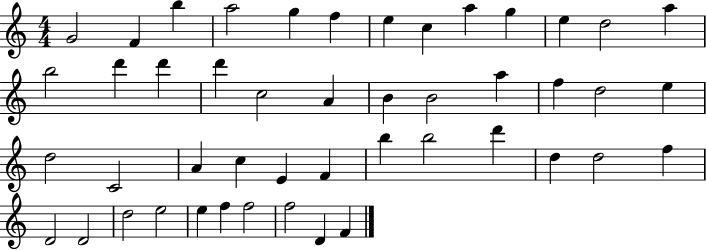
G4/h F4/q B5/q A5/h G5/q F5/q E5/q C5/q A5/q G5/q E5/q D5/h A5/q B5/h D6/q D6/q D6/q C5/h A4/q B4/q B4/h A5/q F5/q D5/h E5/q D5/h C4/h A4/q C5/q E4/q F4/q B5/q B5/h D6/q D5/q D5/h F5/q D4/h D4/h D5/h E5/h E5/q F5/q F5/h F5/h D4/q F4/q